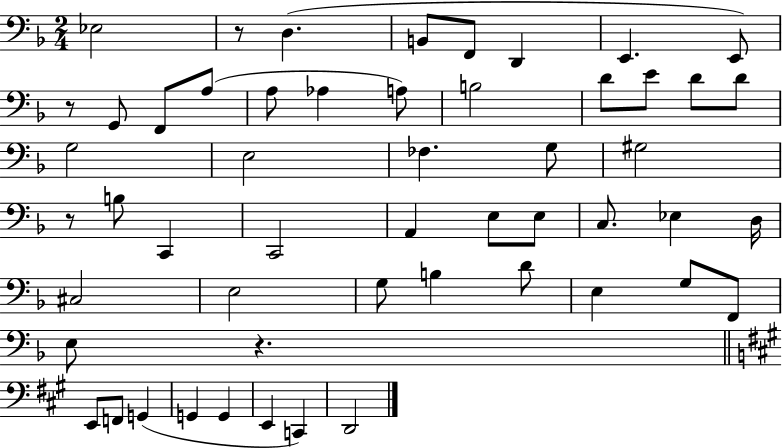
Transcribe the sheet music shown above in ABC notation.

X:1
T:
M:2/4
L:1/8
K:F clef=bass
_E,4 | z (D,3 | =B,, F,, D,,2 | E,,3 E,,) |
z G,, F,, (A, | A, _A,2 =A,) | =B,4 | D E D D |
G,4 | E,4 | _F,3 G, | ^G,4 |
z =B, C,,2 | C,,4 | A,,2 E, E, | C,3/2 _E,2 D,/2 |
^C,4 | E,4 | G, =B,2 D | E,2 G, F,, |
E, z3 ||
K:A clef=bass
E,, =F,, (=G,,2 | =G,,2 =G,,2 | E,,2 =C,,2) | D,,4 |]